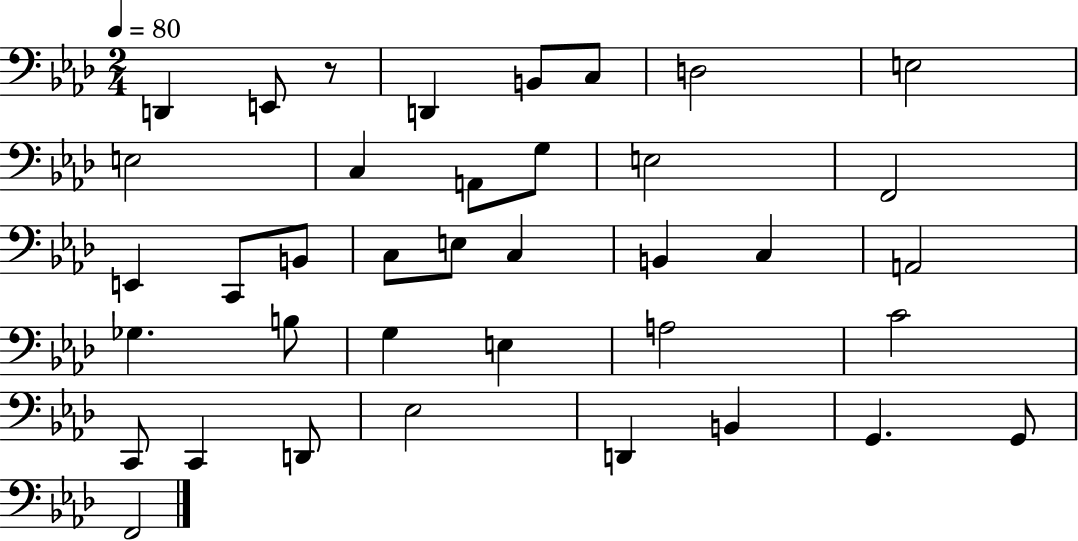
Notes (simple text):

D2/q E2/e R/e D2/q B2/e C3/e D3/h E3/h E3/h C3/q A2/e G3/e E3/h F2/h E2/q C2/e B2/e C3/e E3/e C3/q B2/q C3/q A2/h Gb3/q. B3/e G3/q E3/q A3/h C4/h C2/e C2/q D2/e Eb3/h D2/q B2/q G2/q. G2/e F2/h